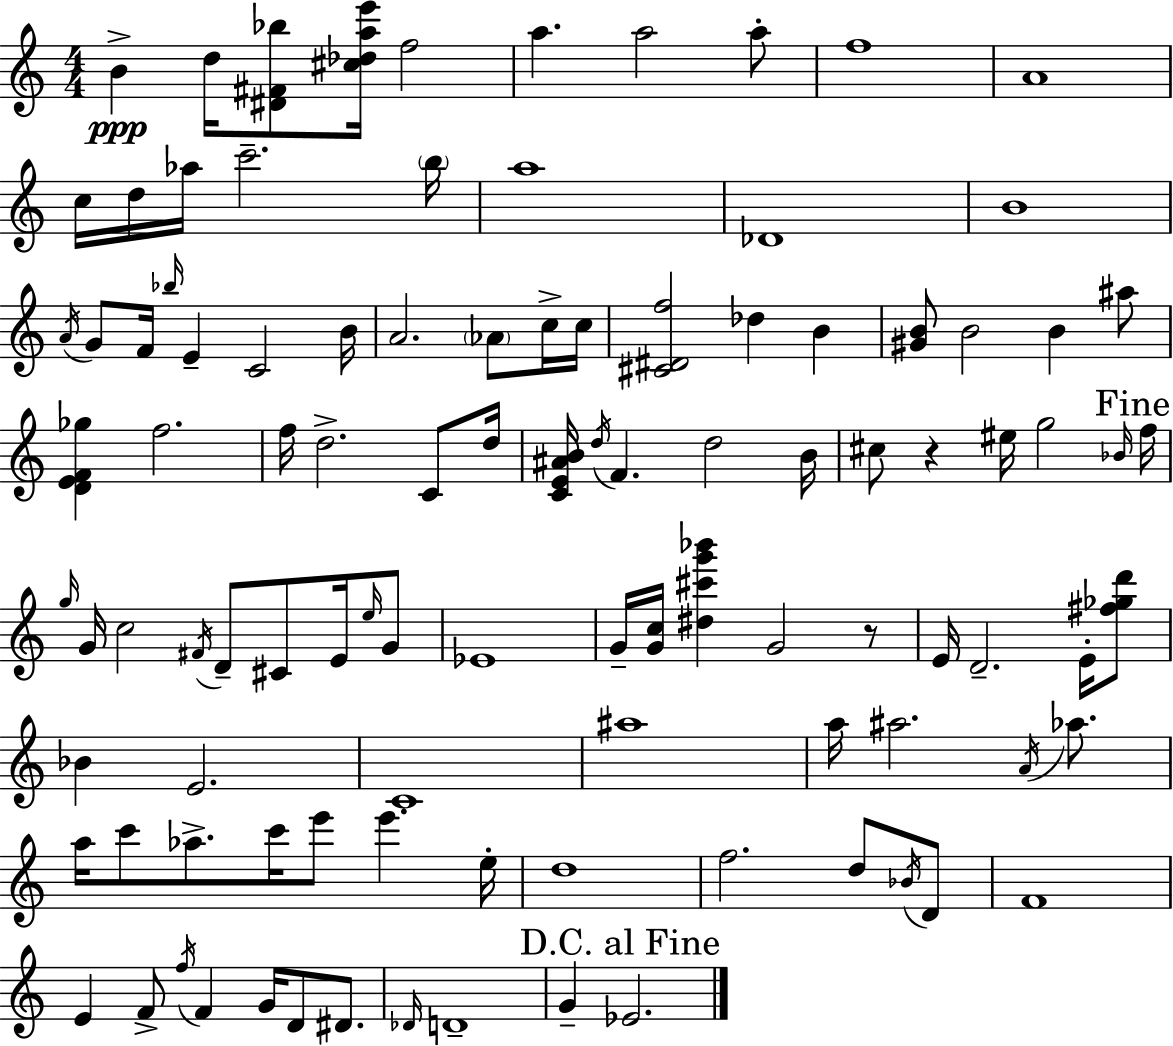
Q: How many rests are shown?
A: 2